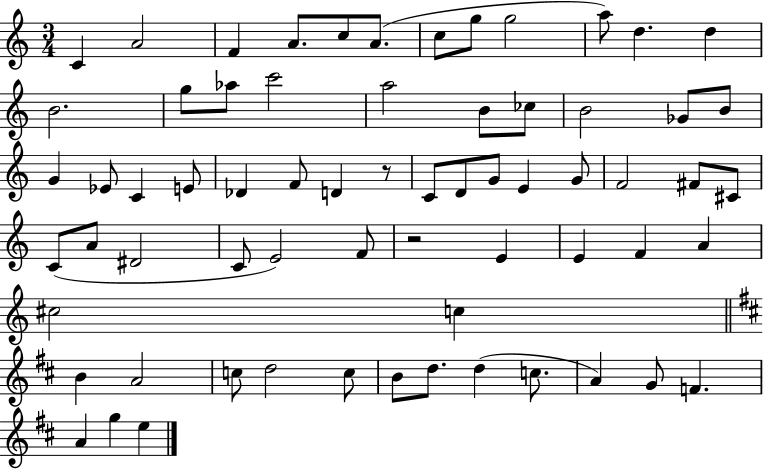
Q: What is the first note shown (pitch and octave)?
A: C4